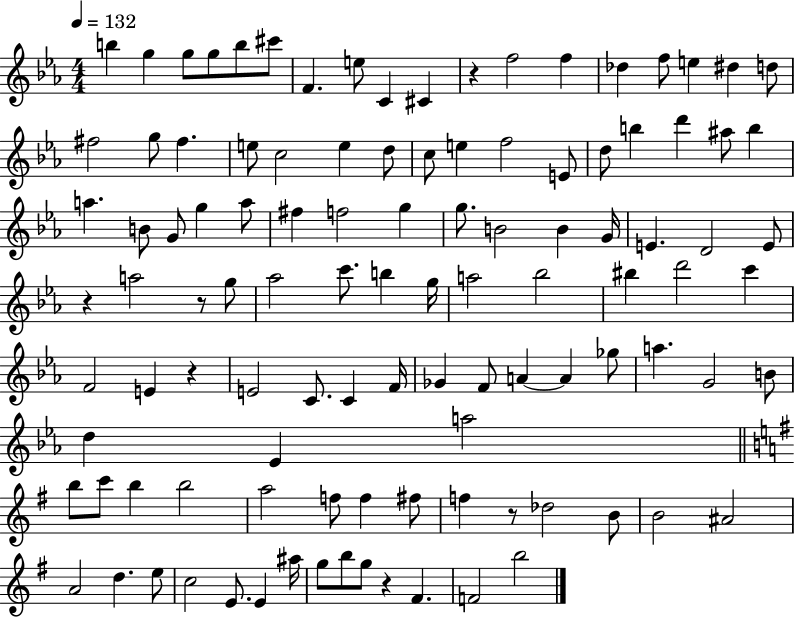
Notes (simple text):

B5/q G5/q G5/e G5/e B5/e C#6/e F4/q. E5/e C4/q C#4/q R/q F5/h F5/q Db5/q F5/e E5/q D#5/q D5/e F#5/h G5/e F#5/q. E5/e C5/h E5/q D5/e C5/e E5/q F5/h E4/e D5/e B5/q D6/q A#5/e B5/q A5/q. B4/e G4/e G5/q A5/e F#5/q F5/h G5/q G5/e. B4/h B4/q G4/s E4/q. D4/h E4/e R/q A5/h R/e G5/e Ab5/h C6/e. B5/q G5/s A5/h Bb5/h B#5/q D6/h C6/q F4/h E4/q R/q E4/h C4/e. C4/q F4/s Gb4/q F4/e A4/q A4/q Gb5/e A5/q. G4/h B4/e D5/q Eb4/q A5/h B5/e C6/e B5/q B5/h A5/h F5/e F5/q F#5/e F5/q R/e Db5/h B4/e B4/h A#4/h A4/h D5/q. E5/e C5/h E4/e. E4/q A#5/s G5/e B5/e G5/e R/q F#4/q. F4/h B5/h